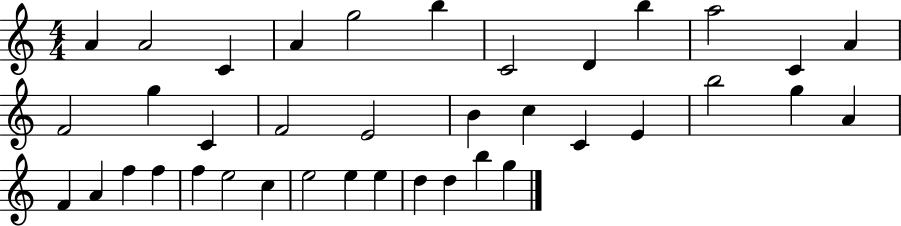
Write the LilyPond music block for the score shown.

{
  \clef treble
  \numericTimeSignature
  \time 4/4
  \key c \major
  a'4 a'2 c'4 | a'4 g''2 b''4 | c'2 d'4 b''4 | a''2 c'4 a'4 | \break f'2 g''4 c'4 | f'2 e'2 | b'4 c''4 c'4 e'4 | b''2 g''4 a'4 | \break f'4 a'4 f''4 f''4 | f''4 e''2 c''4 | e''2 e''4 e''4 | d''4 d''4 b''4 g''4 | \break \bar "|."
}